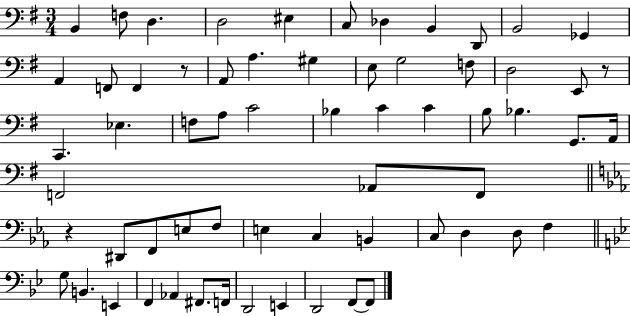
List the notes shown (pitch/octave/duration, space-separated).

B2/q F3/e D3/q. D3/h E#3/q C3/e Db3/q B2/q D2/e B2/h Gb2/q A2/q F2/e F2/q R/e A2/e A3/q. G#3/q E3/e G3/h F3/e D3/h E2/e R/e C2/q. Eb3/q. F3/e A3/e C4/h Bb3/q C4/q C4/q B3/e Bb3/q. G2/e. A2/s F2/h Ab2/e F2/e R/q D#2/e F2/e E3/e F3/e E3/q C3/q B2/q C3/e D3/q D3/e F3/q G3/e B2/q. E2/q F2/q Ab2/q F#2/e. F2/s D2/h E2/q D2/h F2/e F2/e